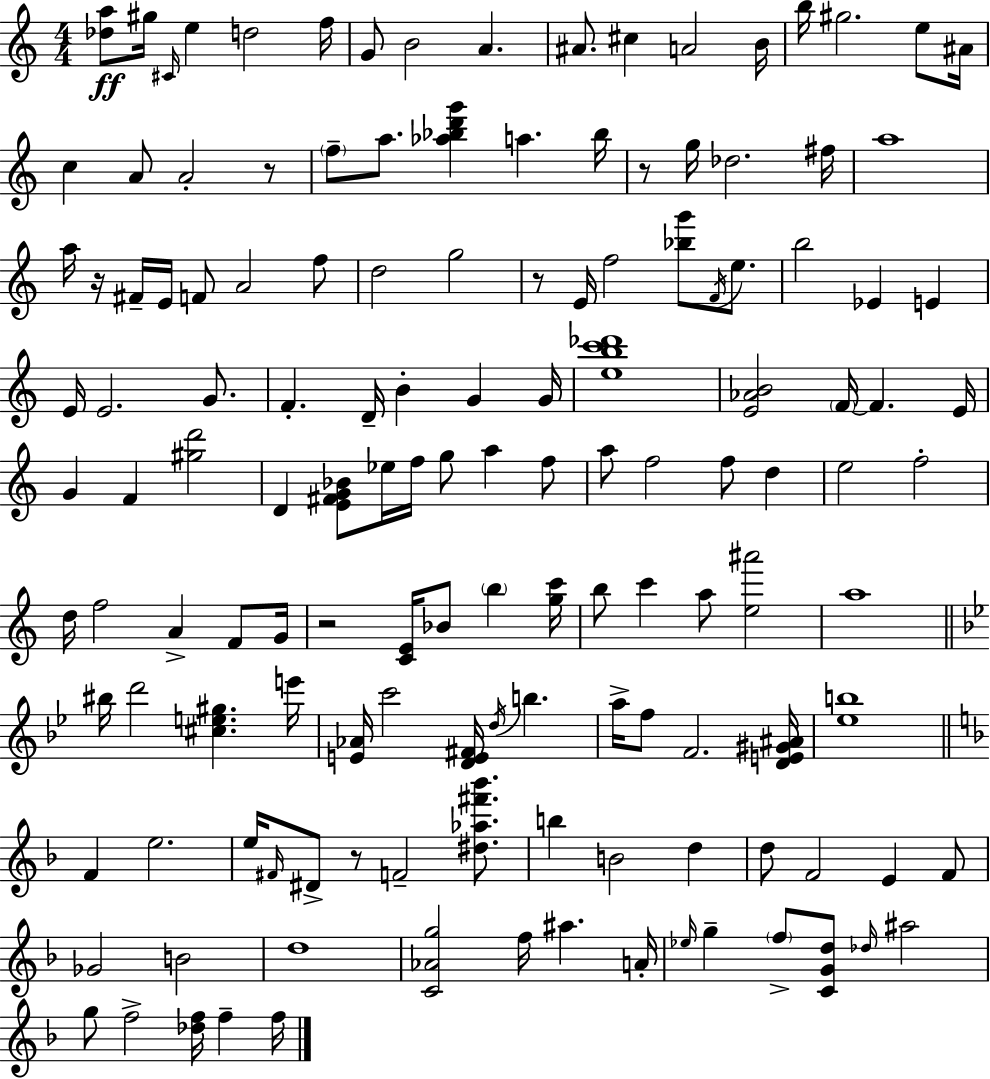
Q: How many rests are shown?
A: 6